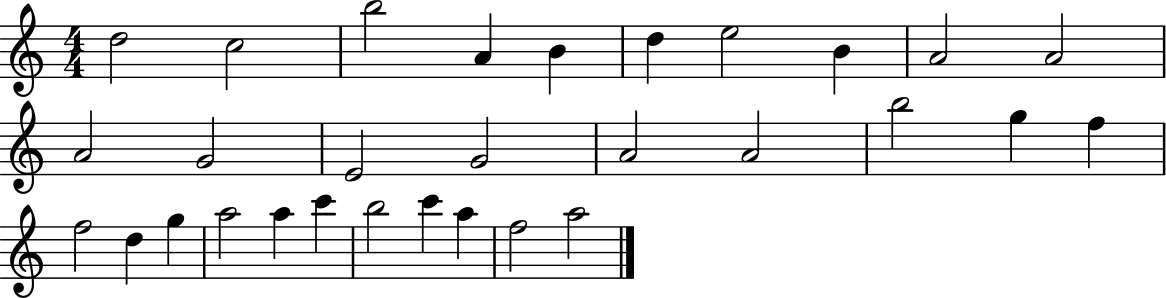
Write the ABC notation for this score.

X:1
T:
M:4/4
L:1/8
K:C
d4 c4 | b4 A2 B2 | d2 e4 B2 | A4 A4 |
A4 G4 | E4 G4 | A4 A4 | b4 g2 f2 |
f4 d2 g2 | a4 a2 c'2 | b4 c'2 a2 | f4 a4 |]